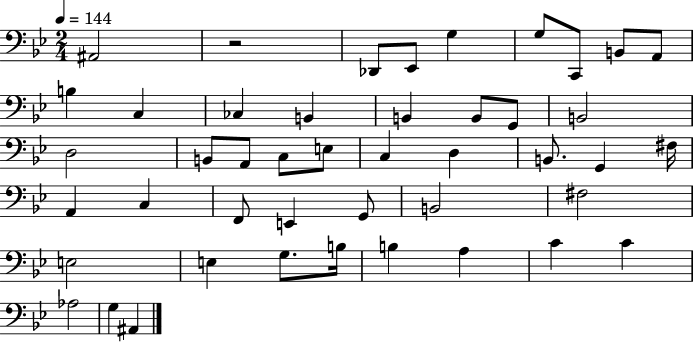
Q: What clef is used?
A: bass